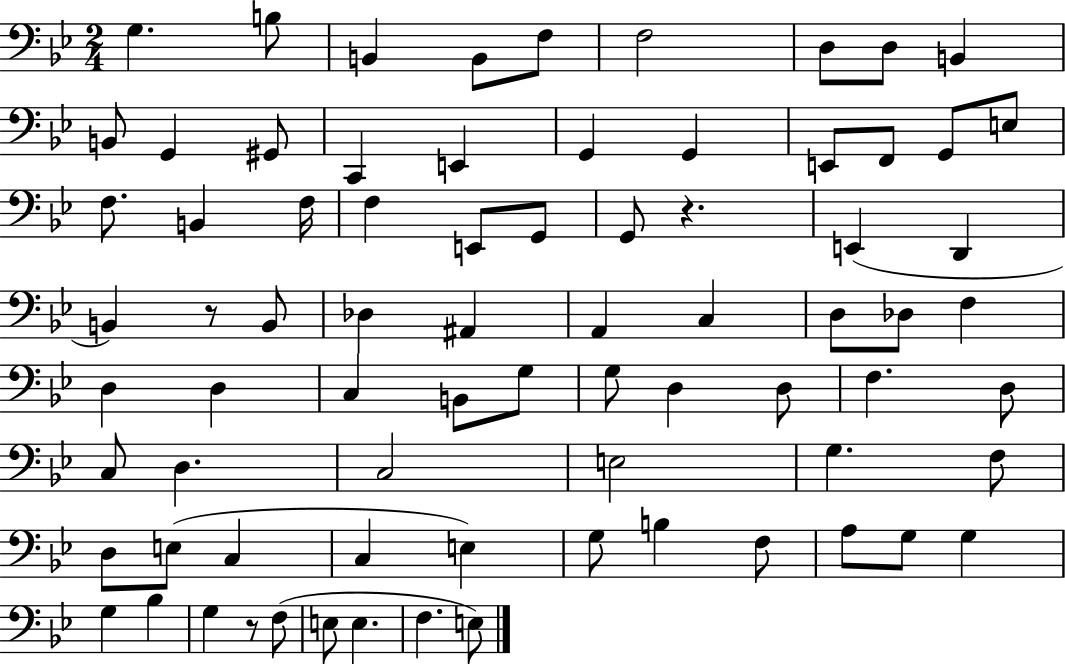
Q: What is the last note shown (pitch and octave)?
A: E3